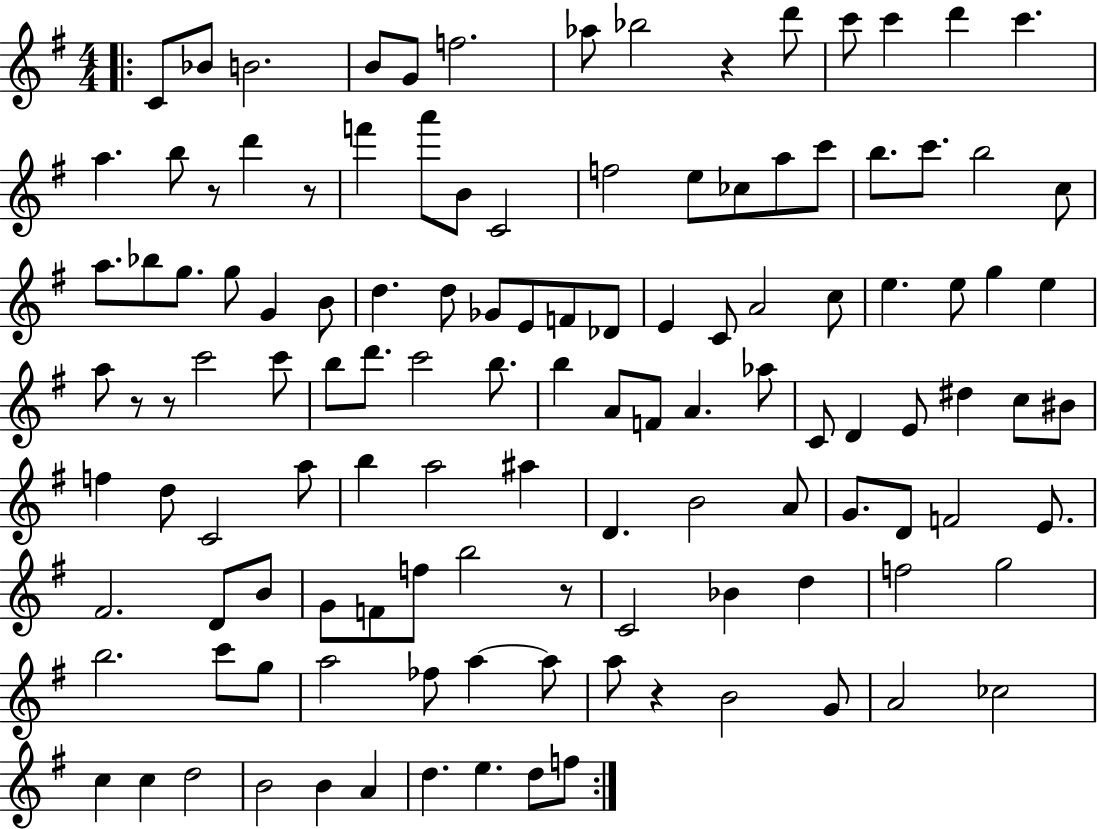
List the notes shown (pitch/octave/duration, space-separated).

C4/e Bb4/e B4/h. B4/e G4/e F5/h. Ab5/e Bb5/h R/q D6/e C6/e C6/q D6/q C6/q. A5/q. B5/e R/e D6/q R/e F6/q A6/e B4/e C4/h F5/h E5/e Cb5/e A5/e C6/e B5/e. C6/e. B5/h C5/e A5/e. Bb5/e G5/e. G5/e G4/q B4/e D5/q. D5/e Gb4/e E4/e F4/e Db4/e E4/q C4/e A4/h C5/e E5/q. E5/e G5/q E5/q A5/e R/e R/e C6/h C6/e B5/e D6/e. C6/h B5/e. B5/q A4/e F4/e A4/q. Ab5/e C4/e D4/q E4/e D#5/q C5/e B#4/e F5/q D5/e C4/h A5/e B5/q A5/h A#5/q D4/q. B4/h A4/e G4/e. D4/e F4/h E4/e. F#4/h. D4/e B4/e G4/e F4/e F5/e B5/h R/e C4/h Bb4/q D5/q F5/h G5/h B5/h. C6/e G5/e A5/h Fb5/e A5/q A5/e A5/e R/q B4/h G4/e A4/h Cb5/h C5/q C5/q D5/h B4/h B4/q A4/q D5/q. E5/q. D5/e F5/e